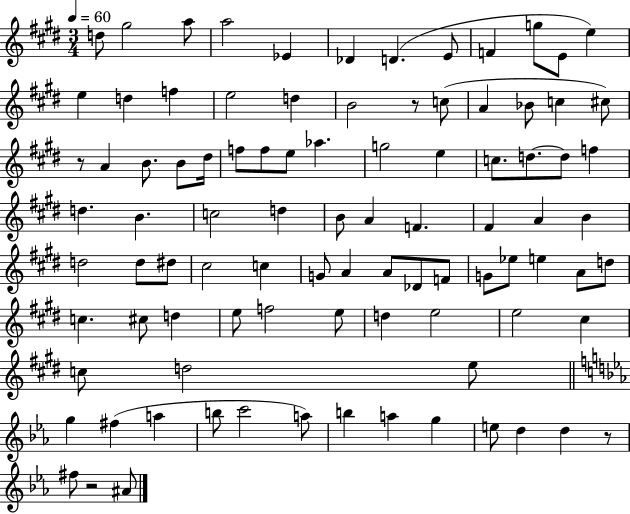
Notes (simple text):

D5/e G#5/h A5/e A5/h Eb4/q Db4/q D4/q. E4/e F4/q G5/e E4/e E5/q E5/q D5/q F5/q E5/h D5/q B4/h R/e C5/e A4/q Bb4/e C5/q C#5/e R/e A4/q B4/e. B4/e D#5/s F5/e F5/e E5/e Ab5/q. G5/h E5/q C5/e. D5/e. D5/e F5/q D5/q. B4/q. C5/h D5/q B4/e A4/q F4/q. F#4/q A4/q B4/q D5/h D5/e D#5/e C#5/h C5/q G4/e A4/q A4/e Db4/e F4/e G4/e Eb5/e E5/q A4/e D5/e C5/q. C#5/e D5/q E5/e F5/h E5/e D5/q E5/h E5/h C#5/q C5/e D5/h E5/e G5/q F#5/q A5/q B5/e C6/h A5/e B5/q A5/q G5/q E5/e D5/q D5/q R/e F#5/e R/h A#4/e